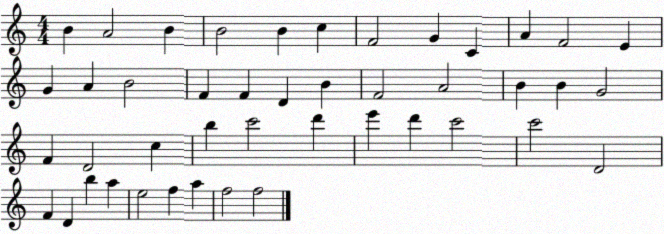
X:1
T:
M:4/4
L:1/8
K:C
B2 A4 B2 | B4 B2 c2 | F4 G2 C2 | A2 F4 E2 |
G2 A2 B4 | F2 F2 D2 B2 | F4 A4 | B2 B2 G4 |
F2 D4 c2 | b2 c'4 d'2 | e'2 d'2 c'4 | c'4 D4 |
F2 D2 b2 a2 | e4 f2 a2 | f4 f4 |]